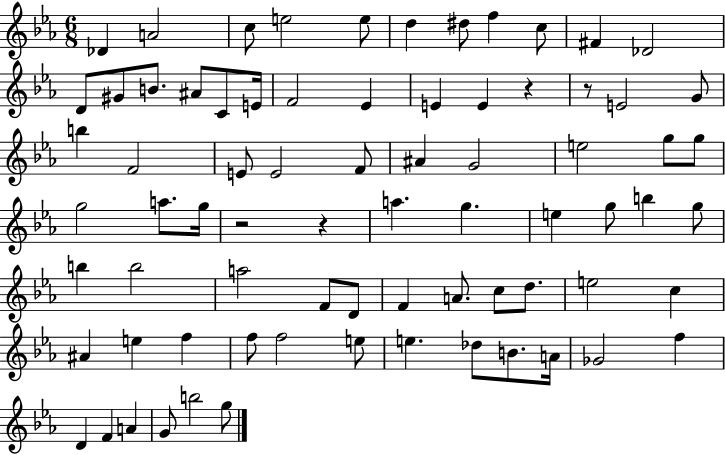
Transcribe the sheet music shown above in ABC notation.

X:1
T:
M:6/8
L:1/8
K:Eb
_D2 =A4 | c =e4 =e | d2 ^d f2 c | ^F2 _D4 |
D ^G =B3/2 ^A C =E/2 | F4 E2 | =E2 =E2 z2 | z =E4 G |
=b2 F4 | =E =E4 F | ^A2 G4 | =e4 g g |
g4 =a3/2 g/2 | z4 z2 | =a3 g3 | =e2 g =b2 g |
=b2 =b4 | =a4 F D | F2 =A3/2 c d3/2 | =e4 c2 |
^A2 =e2 f2 | f f4 =e | =e3 _d =B3/2 =A/2 | _G4 f2 |
D2 F2 =A2 | G =b4 g |]